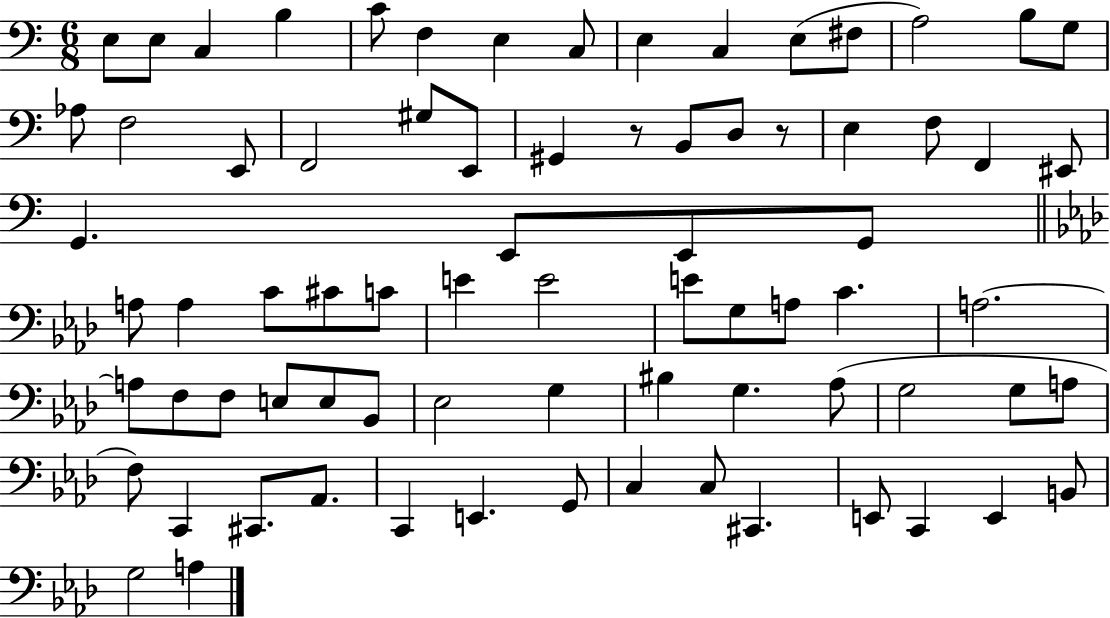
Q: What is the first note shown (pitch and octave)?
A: E3